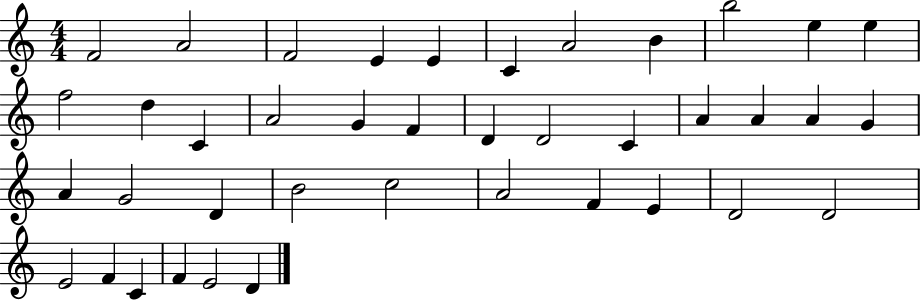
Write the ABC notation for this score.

X:1
T:
M:4/4
L:1/8
K:C
F4 A4 | F4 E2 E2 | C2 A4 B2 | b4 e2 e2 |
f4 d2 C2 | A4 G2 F2 | D2 D4 C2 | A2 A2 A2 G2 |
A2 G4 D2 | B4 c4 | A4 F2 E2 | D4 D4 |
E4 F2 C2 | F2 E4 D2 |]